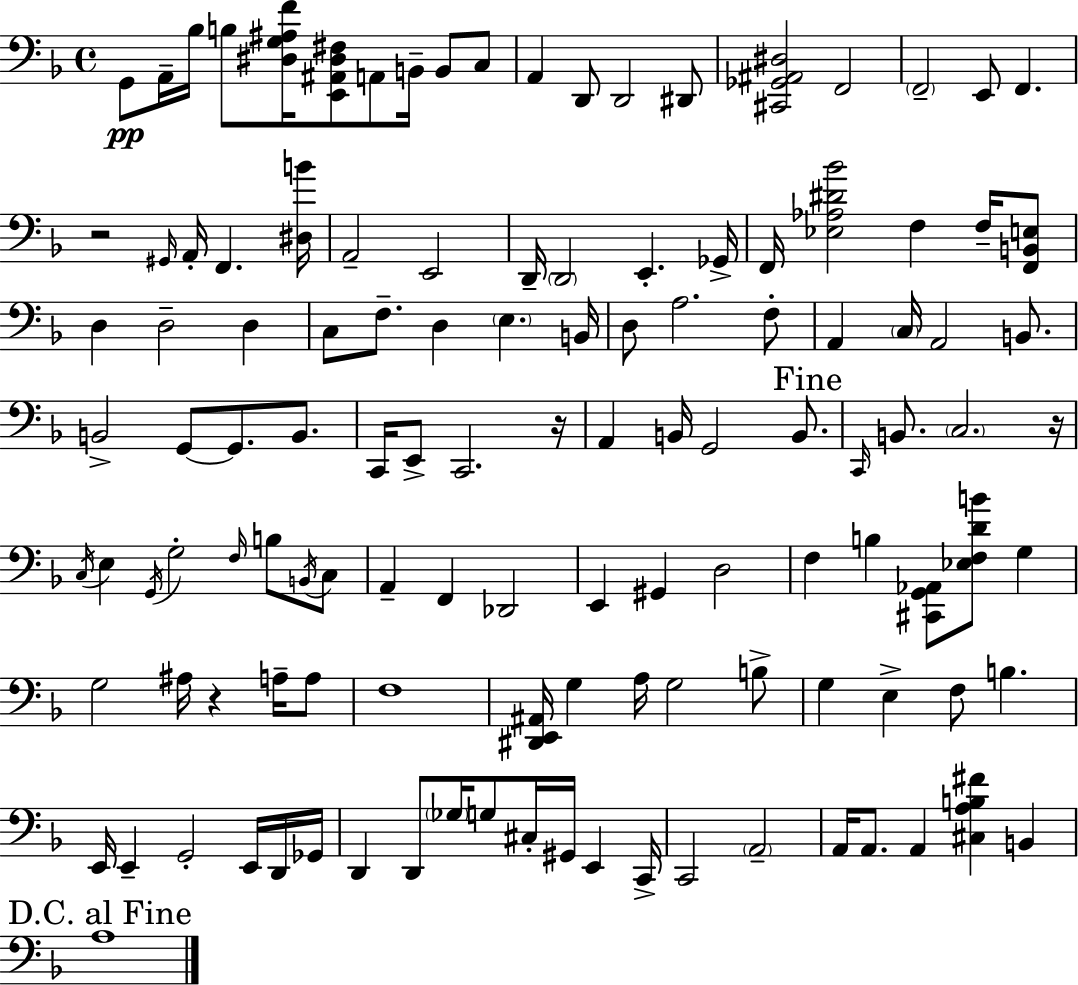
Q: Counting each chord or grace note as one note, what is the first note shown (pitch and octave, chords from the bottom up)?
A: G2